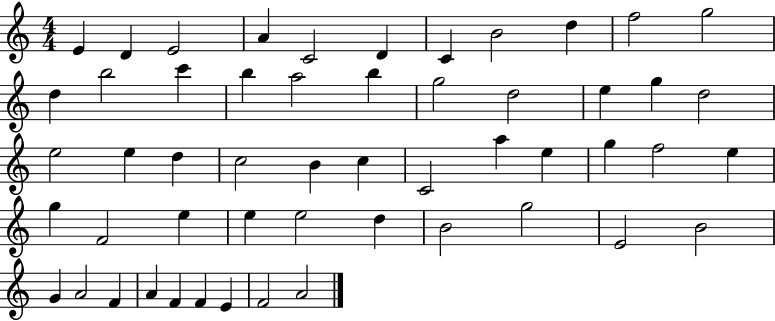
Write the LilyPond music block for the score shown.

{
  \clef treble
  \numericTimeSignature
  \time 4/4
  \key c \major
  e'4 d'4 e'2 | a'4 c'2 d'4 | c'4 b'2 d''4 | f''2 g''2 | \break d''4 b''2 c'''4 | b''4 a''2 b''4 | g''2 d''2 | e''4 g''4 d''2 | \break e''2 e''4 d''4 | c''2 b'4 c''4 | c'2 a''4 e''4 | g''4 f''2 e''4 | \break g''4 f'2 e''4 | e''4 e''2 d''4 | b'2 g''2 | e'2 b'2 | \break g'4 a'2 f'4 | a'4 f'4 f'4 e'4 | f'2 a'2 | \bar "|."
}